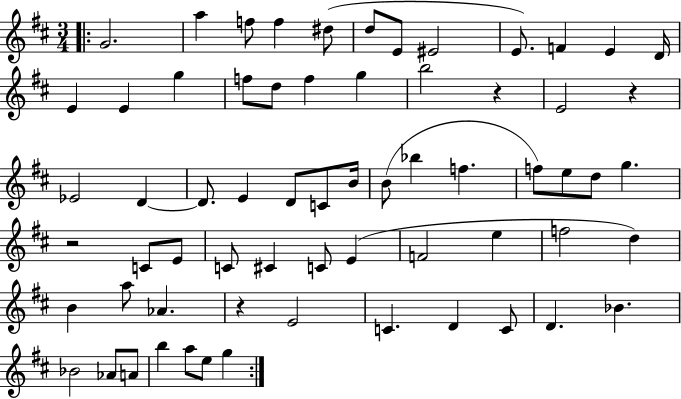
X:1
T:
M:3/4
L:1/8
K:D
|: G6 | a2 =f =f2 (^d | d E ^E4 | E3/2) =F2 E2 D/2 |
E2 E2 g2 | =f d =f2 g2 | b4 z2 | E4 z2 |
_E4 D2- | D3/2 E2 D =C B/2 | (B _b2 =f3 | =f) e d g3 |
z4 =C E | =C ^C2 =C (E2 | =F4 e2 | =f4 d2) |
B2 a _A3 | z2 E4 | =C3 D2 =C | D3 _B3 |
_B4 _A =A | b2 a e g2 :|